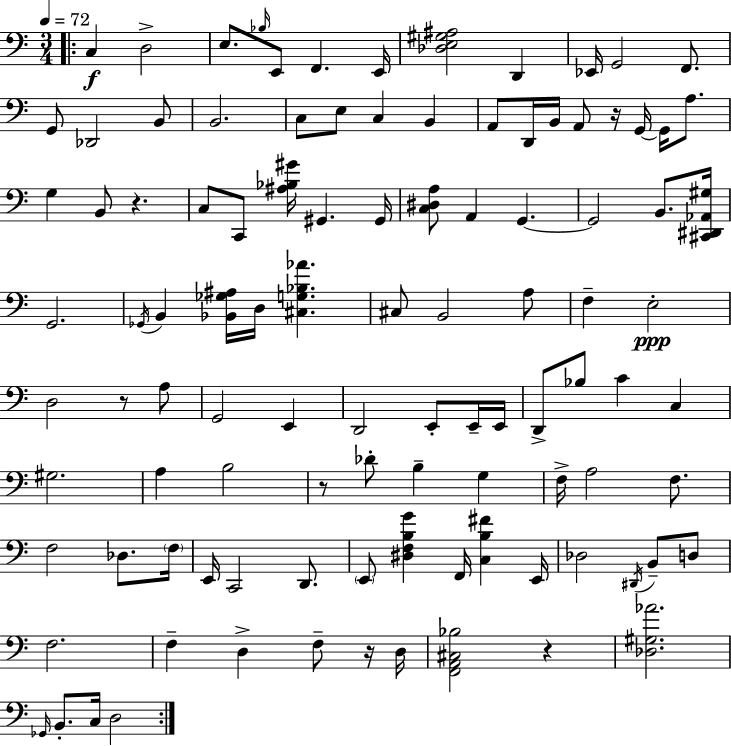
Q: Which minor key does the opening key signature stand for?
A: A minor